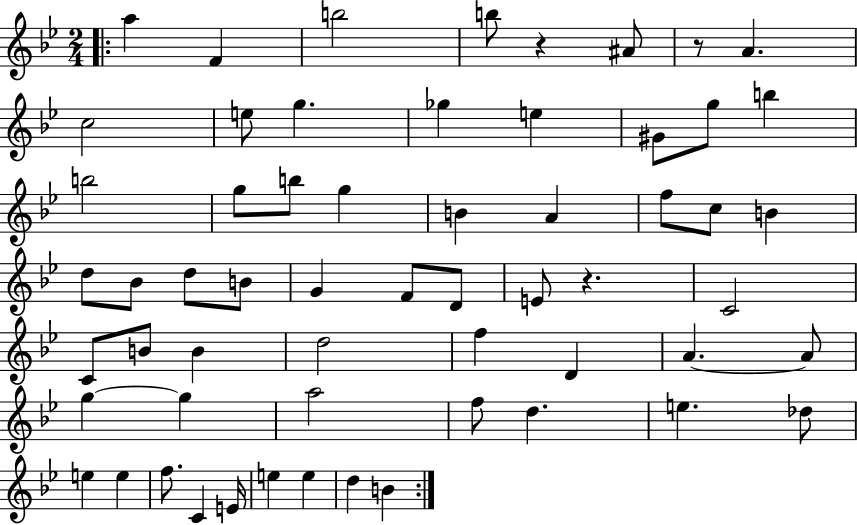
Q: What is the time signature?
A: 2/4